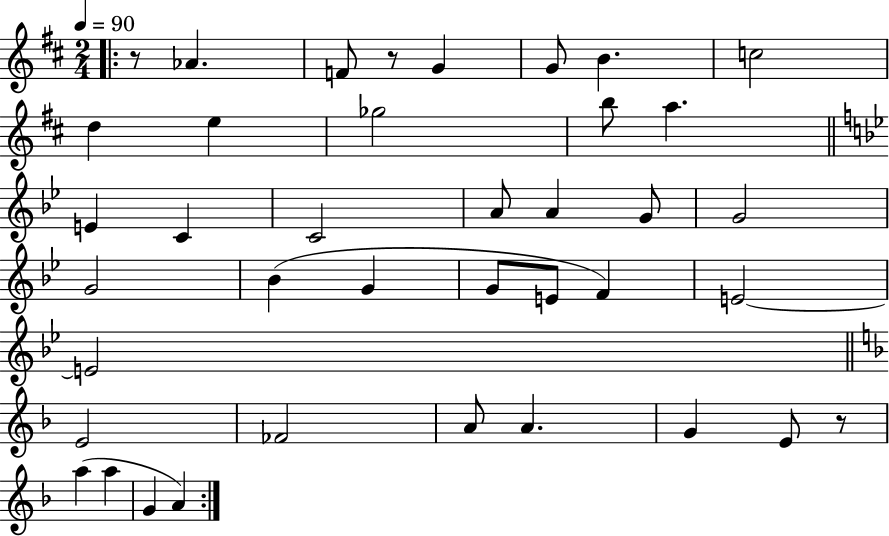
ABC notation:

X:1
T:
M:2/4
L:1/8
Q:1/4=90
K:D
|: z _A3 | =F z G2 | G B3 | =c4 |
d2 e2 | _g4 | b a3 ||
K:Gm
=E2 C2 | C4 | A A2 G | G4 |
G4 | (B2 G2 | G =E F2) | =E4- |
=E4 ||
K:Dm
E4 | _F4 | A A3 | G2 E z |
(a2 a2 | G2 A2) :|